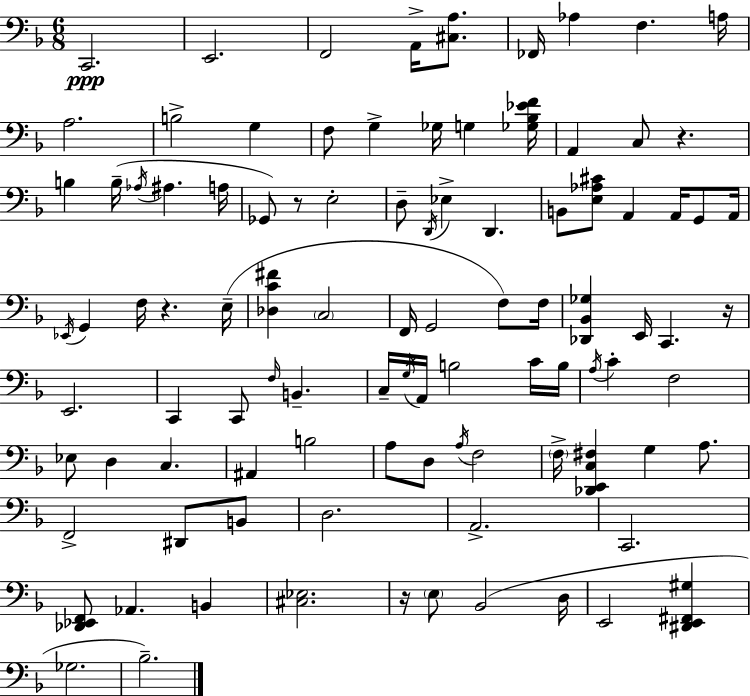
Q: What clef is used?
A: bass